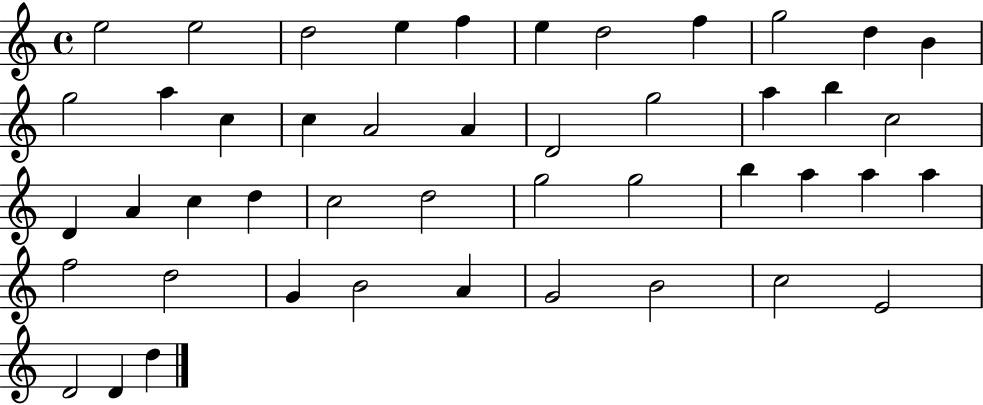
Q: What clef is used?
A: treble